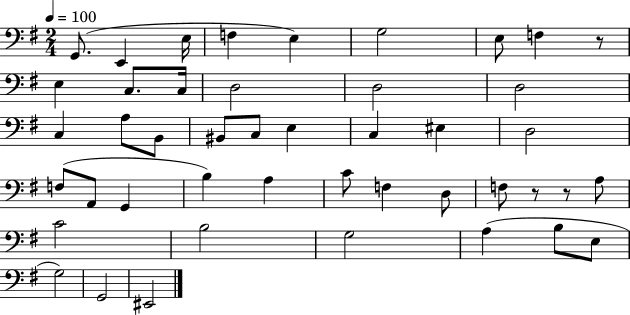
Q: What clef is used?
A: bass